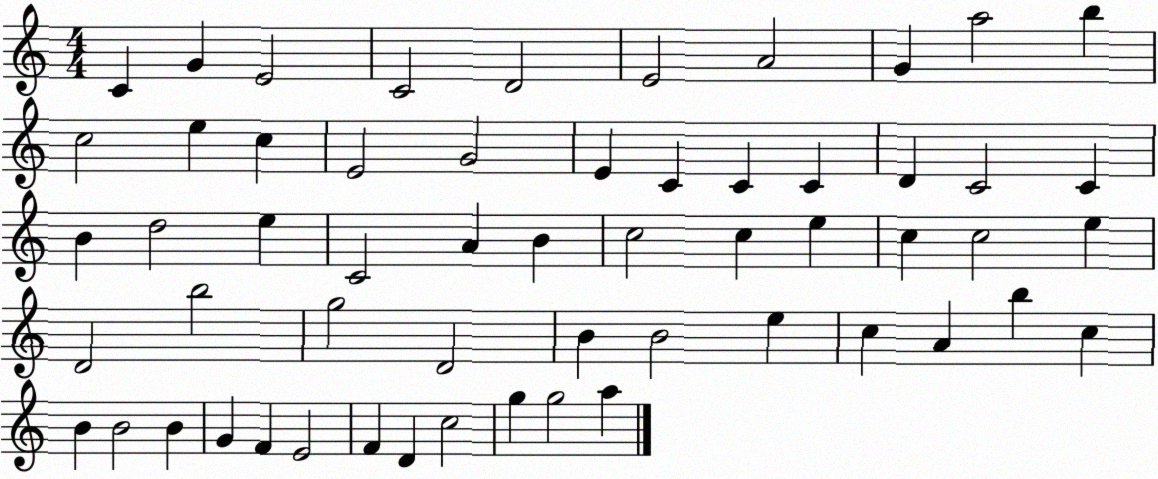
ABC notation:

X:1
T:
M:4/4
L:1/8
K:C
C2 G2 E4 | C4 D4 | E4 A4 | G2 a4 b2 |
c4 e2 c2 | E4 G4 | E2 C2 C2 C2 | D2 C4 C2 |
B2 d4 e2 | C4 A2 B2 | c4 c2 e2 | c2 c4 e2 |
D4 b4 | g4 D4 | B2 B4 e2 | c2 A2 b2 c2 |
B2 B4 B2 | G2 F2 E4 | F2 D2 c4 | g2 g4 a2 |]